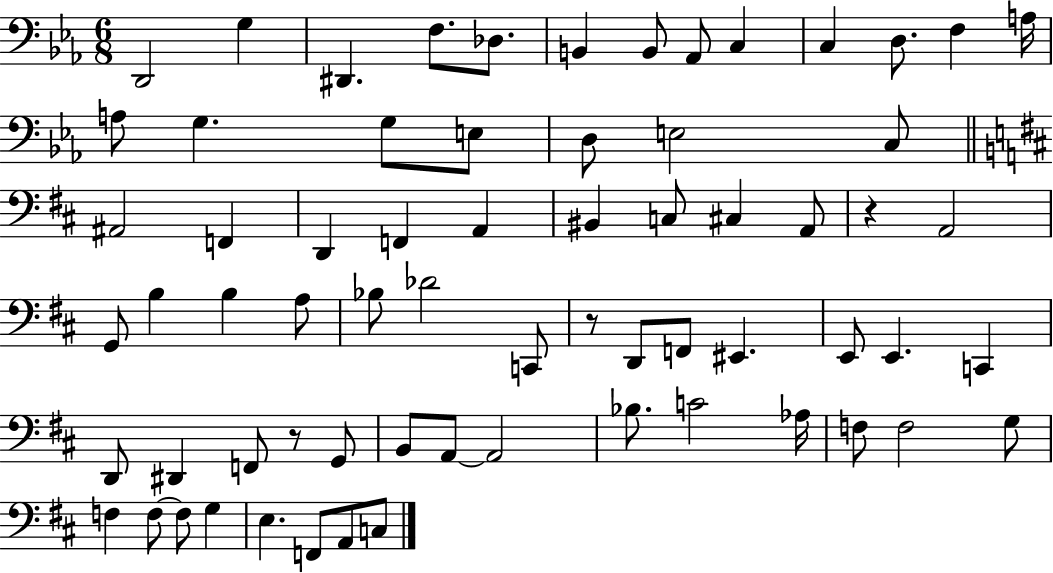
{
  \clef bass
  \numericTimeSignature
  \time 6/8
  \key ees \major
  d,2 g4 | dis,4. f8. des8. | b,4 b,8 aes,8 c4 | c4 d8. f4 a16 | \break a8 g4. g8 e8 | d8 e2 c8 | \bar "||" \break \key d \major ais,2 f,4 | d,4 f,4 a,4 | bis,4 c8 cis4 a,8 | r4 a,2 | \break g,8 b4 b4 a8 | bes8 des'2 c,8 | r8 d,8 f,8 eis,4. | e,8 e,4. c,4 | \break d,8 dis,4 f,8 r8 g,8 | b,8 a,8~ a,2 | bes8. c'2 aes16 | f8 f2 g8 | \break f4 f8~ f8 g4 | e4. f,8 a,8 c8 | \bar "|."
}